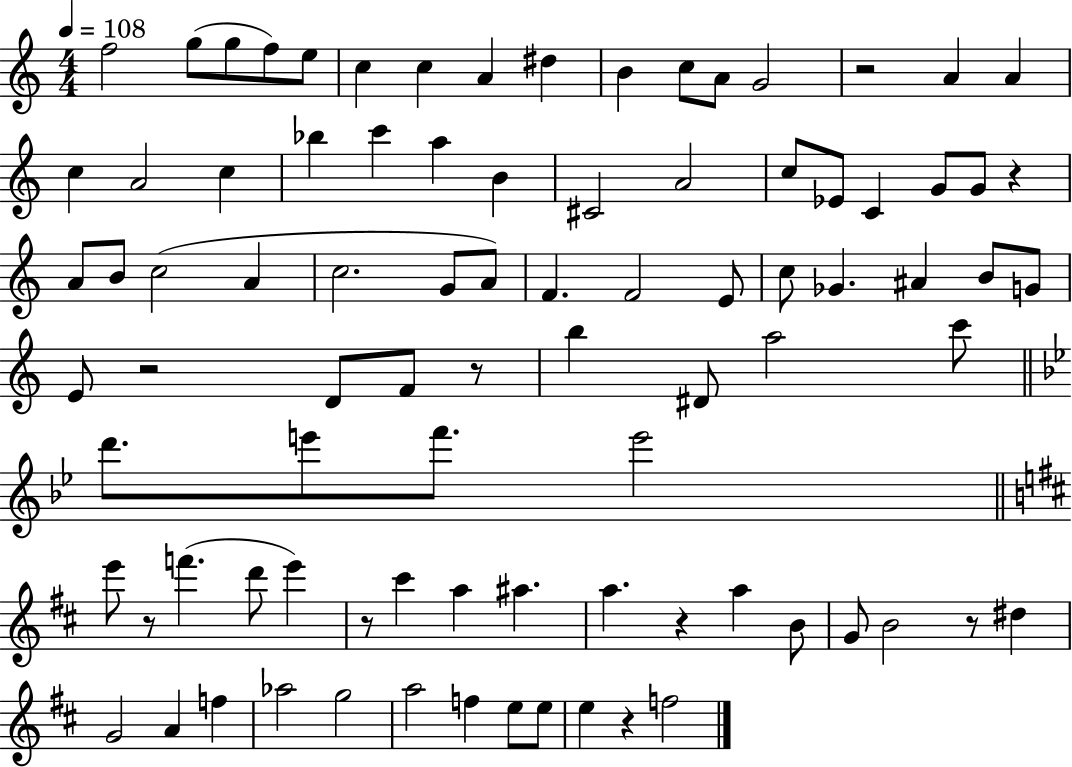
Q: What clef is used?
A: treble